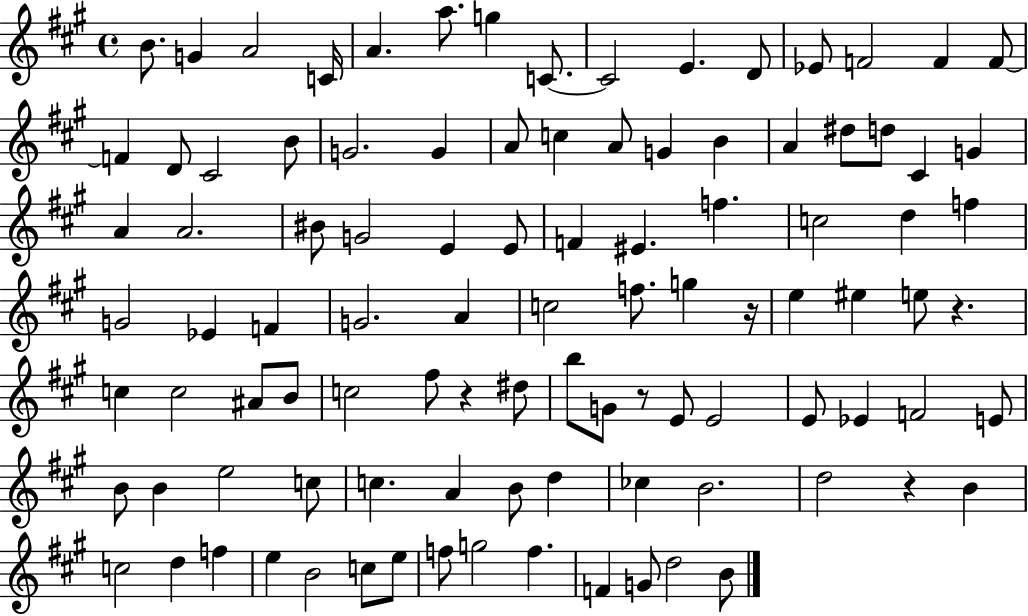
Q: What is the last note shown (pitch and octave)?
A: B4